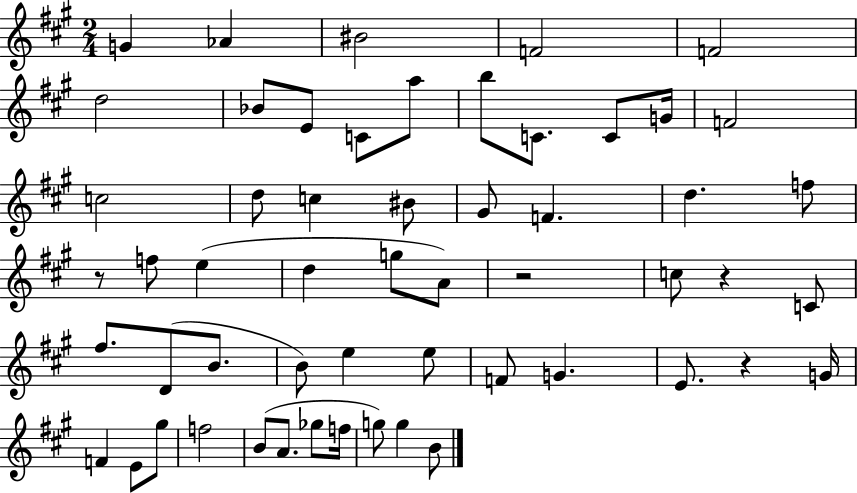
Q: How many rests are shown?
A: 4